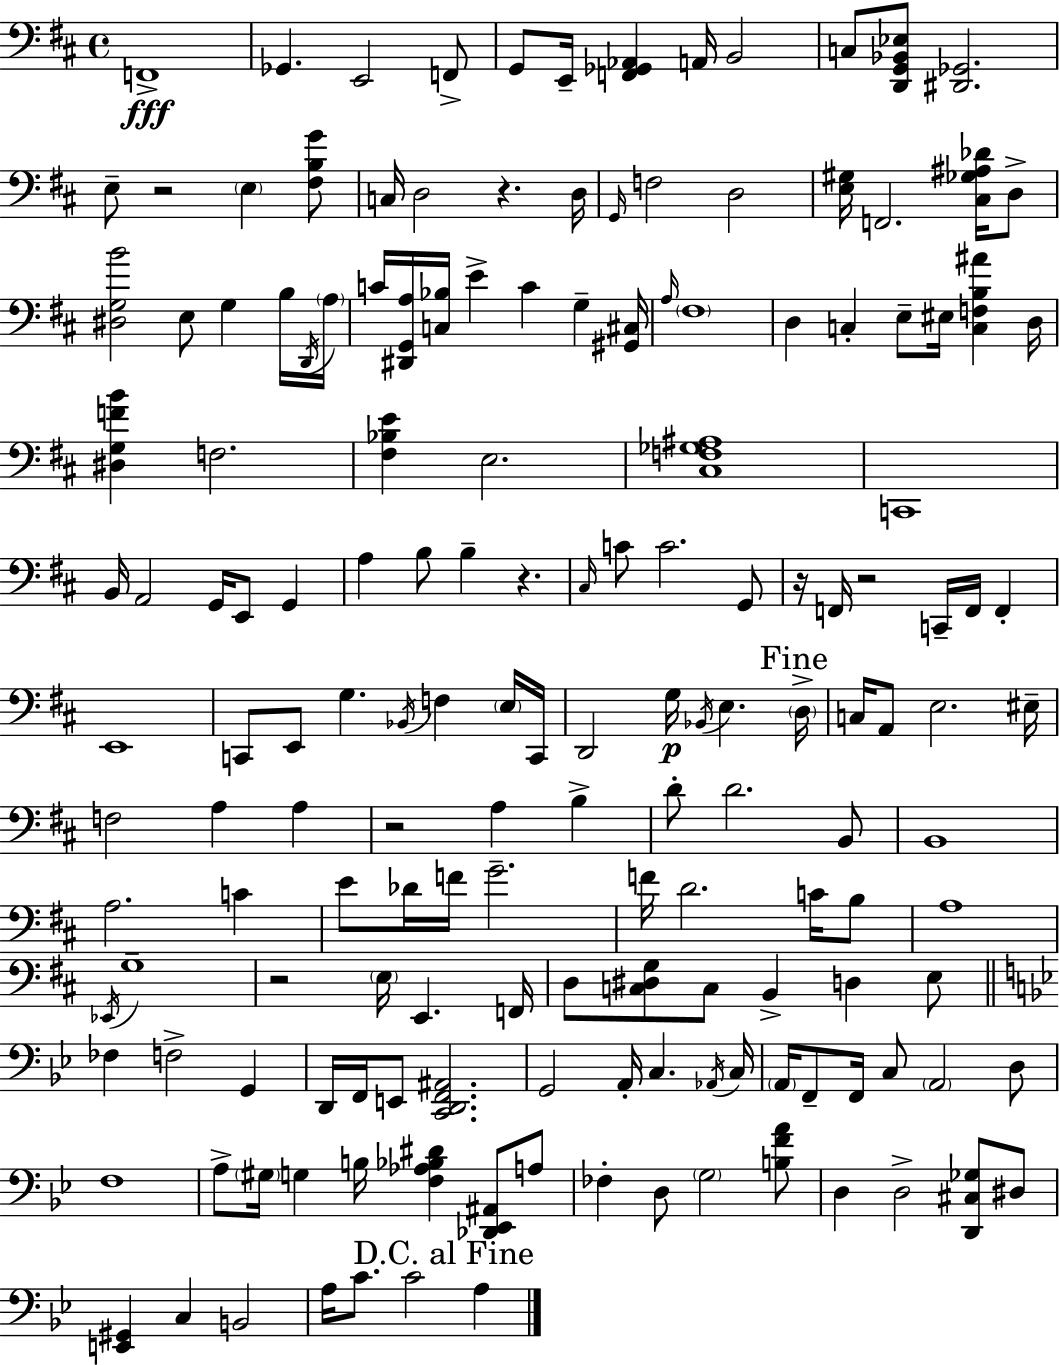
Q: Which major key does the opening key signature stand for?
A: D major